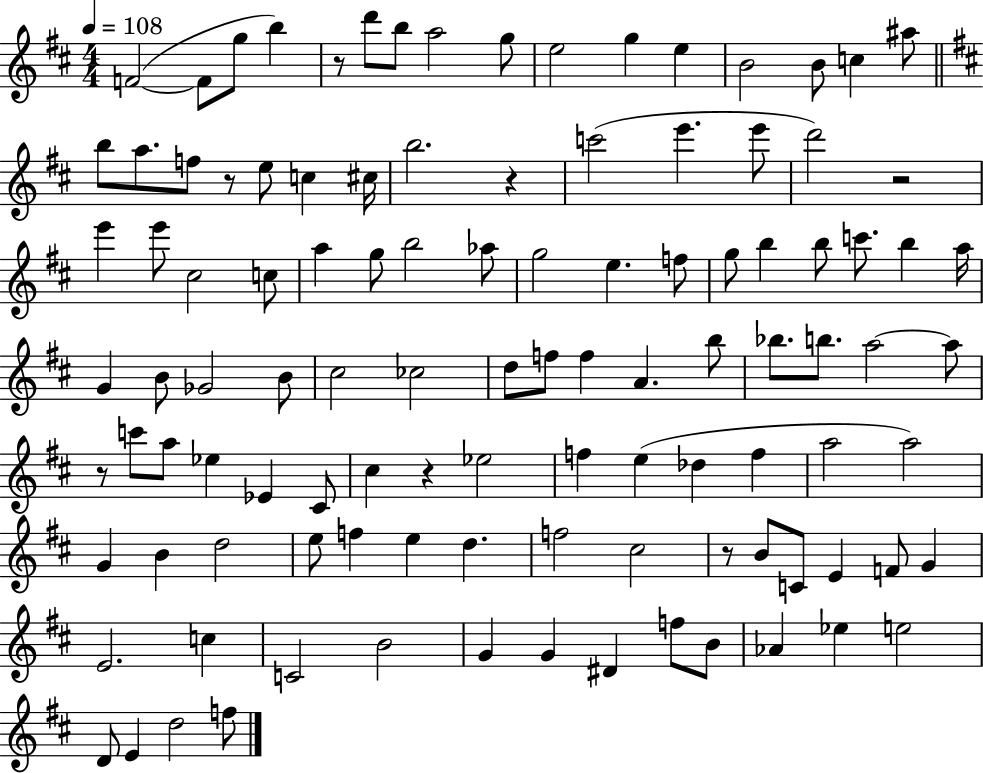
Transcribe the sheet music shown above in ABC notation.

X:1
T:
M:4/4
L:1/8
Q:1/4=108
K:D
(=F4- =F g b2) | z d' b a4 g | e4 g2 e2 | B4 B =c2 ^a ||
K:D
b a3/2 =f z e =c2 ^c/2 | b6 z2 | (=c'4 e'3 e' | d'4) z4 |
e'2 e' c4 =c | a2 g b4 _a | g4 e3 =f | g b2 b =c'3/2 b2 a/2 |
G2 B _G4 B | c4 _c4 | d =f =f2 A3 b | _b3/2 =b3/2 a4- a |
z =c' a _e2 _E2 ^C | c2 z2 _e4 | =f2 (e2 _d2 =f2 | a4 a4) |
G2 B2 d4 | e =f2 e2 d3 | =f4 c4 | z B =C E2 =F G2 |
E6 =c2 | =C4 B4 | G2 G2 ^D2 =f B | _A2 _e2 =e4 |
D E2 d4 =f |]